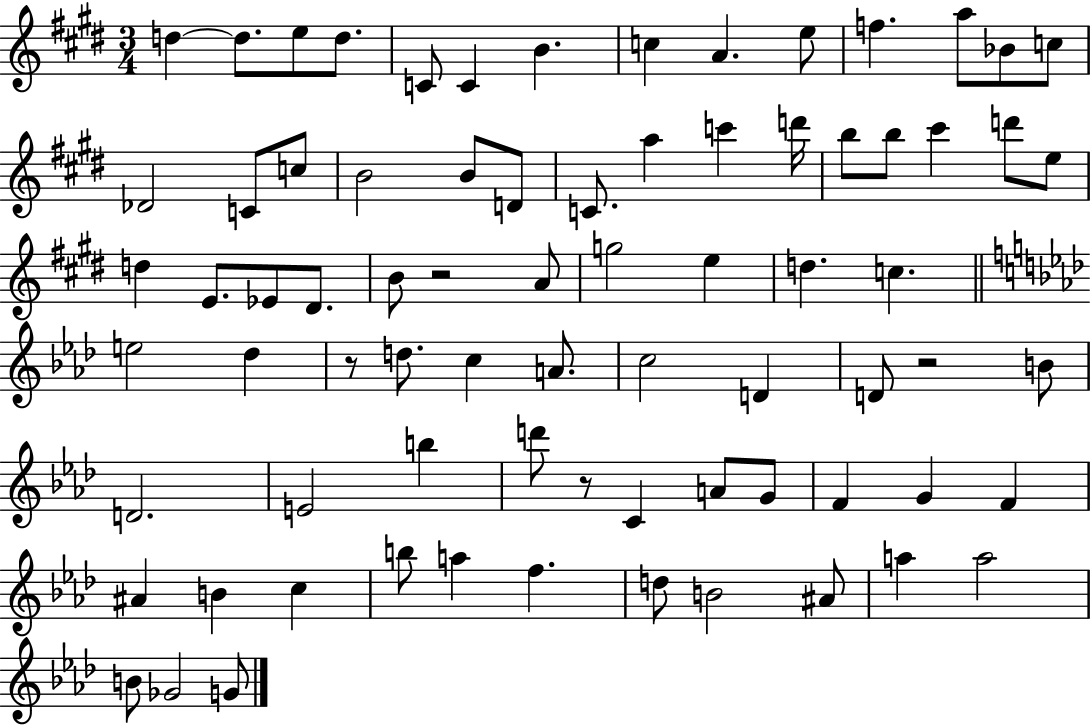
D5/q D5/e. E5/e D5/e. C4/e C4/q B4/q. C5/q A4/q. E5/e F5/q. A5/e Bb4/e C5/e Db4/h C4/e C5/e B4/h B4/e D4/e C4/e. A5/q C6/q D6/s B5/e B5/e C#6/q D6/e E5/e D5/q E4/e. Eb4/e D#4/e. B4/e R/h A4/e G5/h E5/q D5/q. C5/q. E5/h Db5/q R/e D5/e. C5/q A4/e. C5/h D4/q D4/e R/h B4/e D4/h. E4/h B5/q D6/e R/e C4/q A4/e G4/e F4/q G4/q F4/q A#4/q B4/q C5/q B5/e A5/q F5/q. D5/e B4/h A#4/e A5/q A5/h B4/e Gb4/h G4/e